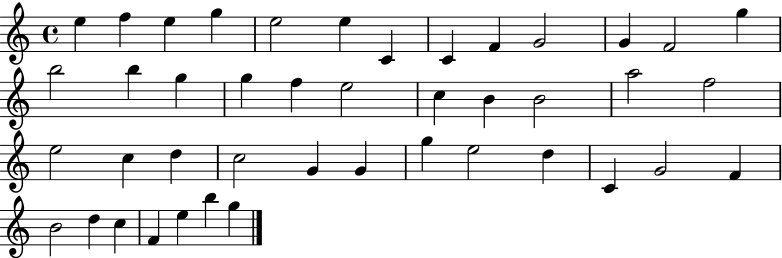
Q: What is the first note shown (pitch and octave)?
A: E5